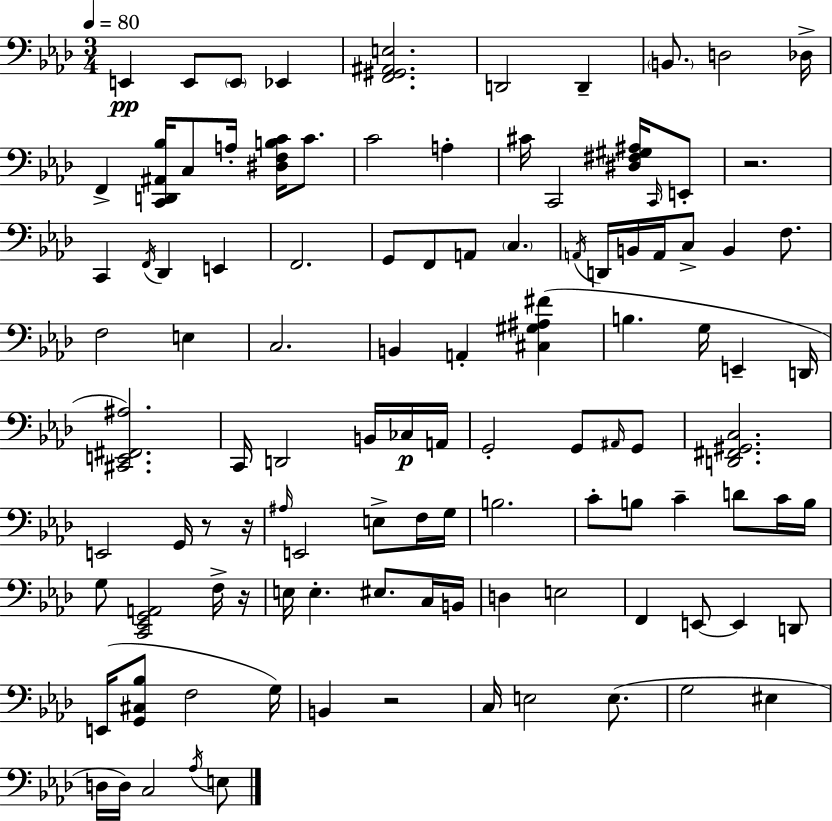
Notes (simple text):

E2/q E2/e E2/e Eb2/q [F2,G#2,A#2,E3]/h. D2/h D2/q B2/e. D3/h Db3/s F2/q [C2,D2,A#2,Bb3]/s C3/e A3/s [D#3,F3,B3,C4]/s C4/e. C4/h A3/q C#4/s C2/h [D#3,F#3,G#3,A#3]/s {C2/s} E2/e R/h. C2/q {F2/s} Db2/q E2/q F2/h. G2/e F2/e A2/e C3/q. {A2/s} D2/s B2/s A2/s C3/e B2/q F3/e. F3/h E3/q C3/h. B2/q A2/q [C#3,G#3,A#3,F#4]/q B3/q. G3/s E2/q D2/s [C#2,E2,F#2,A#3]/h. C2/s D2/h B2/s Cb3/s A2/s G2/h G2/e {A#2/s} G2/e [D2,F#2,G#2,C3]/h. E2/h G2/s R/e R/s {A#3/s} E2/h E3/e F3/s G3/s B3/h. C4/e B3/e C4/q D4/e C4/s B3/s G3/e [C2,Eb2,G2,A2]/h F3/s R/s E3/s E3/q. E#3/e. C3/s B2/s D3/q E3/h F2/q E2/e E2/q D2/e E2/s [G2,C#3,Bb3]/e F3/h G3/s B2/q R/h C3/s E3/h E3/e. G3/h E#3/q D3/s D3/s C3/h {Ab3/s} E3/e